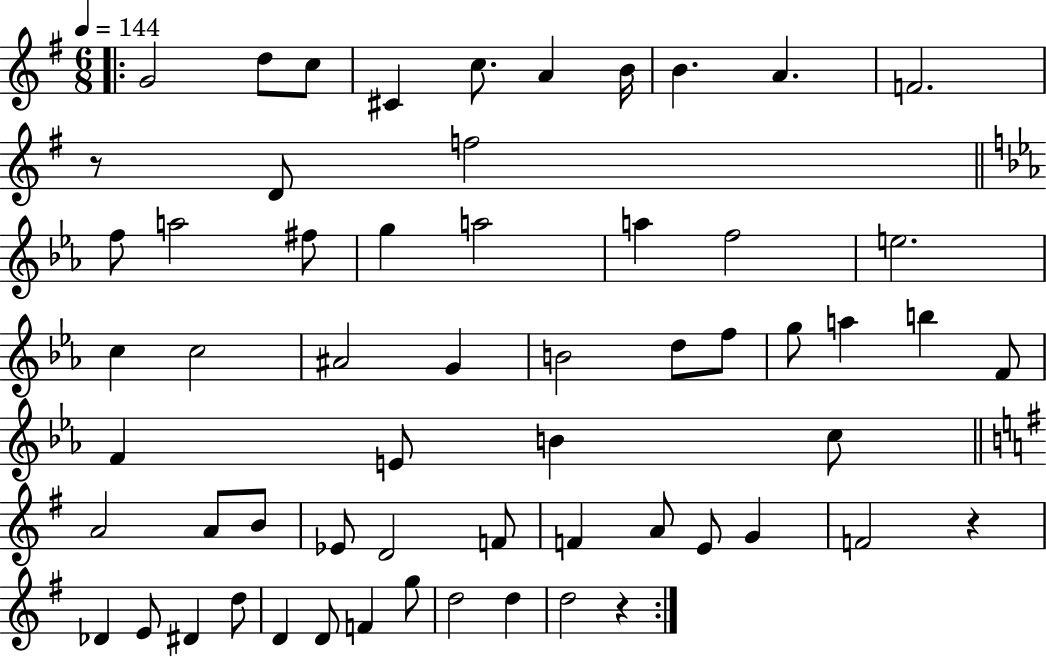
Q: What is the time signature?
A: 6/8